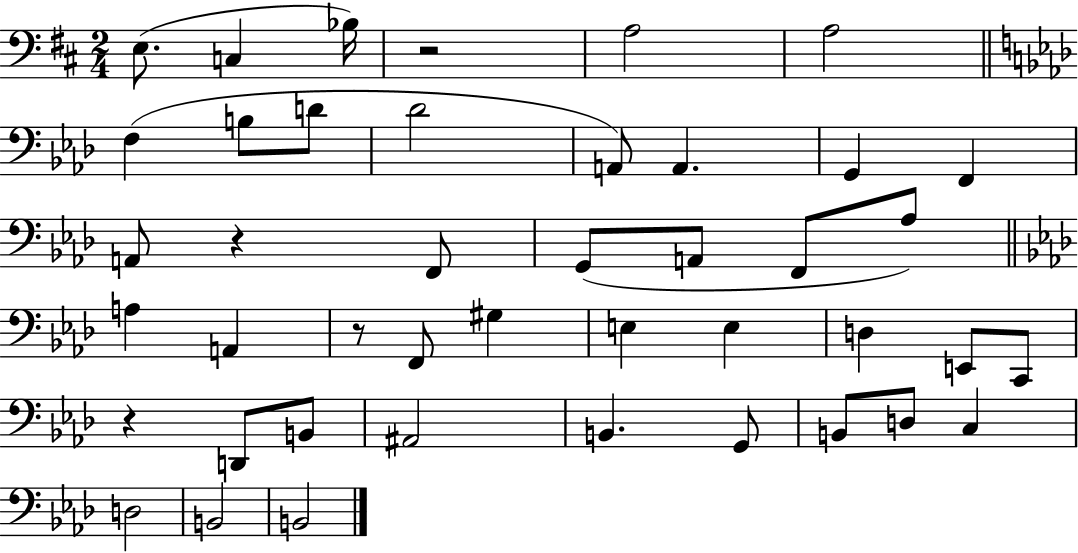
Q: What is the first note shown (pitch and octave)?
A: E3